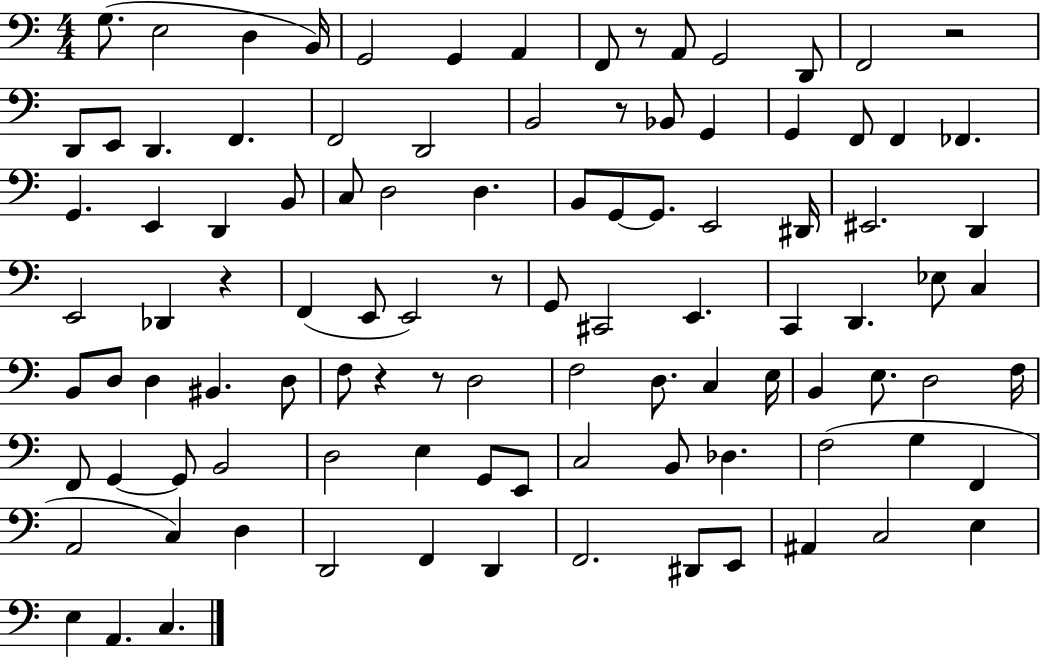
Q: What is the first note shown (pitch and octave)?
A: G3